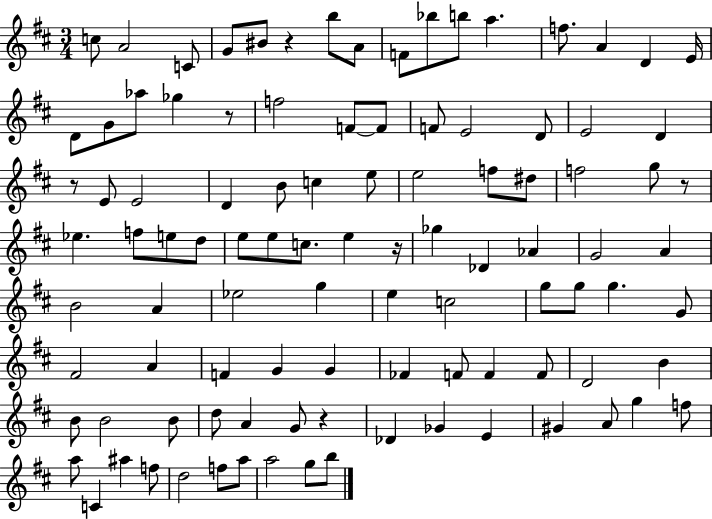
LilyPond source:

{
  \clef treble
  \numericTimeSignature
  \time 3/4
  \key d \major
  c''8 a'2 c'8 | g'8 bis'8 r4 b''8 a'8 | f'8 bes''8 b''8 a''4. | f''8. a'4 d'4 e'16 | \break d'8 g'8 aes''8 ges''4 r8 | f''2 f'8~ f'8 | f'8 e'2 d'8 | e'2 d'4 | \break r8 e'8 e'2 | d'4 b'8 c''4 e''8 | e''2 f''8 dis''8 | f''2 g''8 r8 | \break ees''4. f''8 e''8 d''8 | e''8 e''8 c''8. e''4 r16 | ges''4 des'4 aes'4 | g'2 a'4 | \break b'2 a'4 | ees''2 g''4 | e''4 c''2 | g''8 g''8 g''4. g'8 | \break fis'2 a'4 | f'4 g'4 g'4 | fes'4 f'8 f'4 f'8 | d'2 b'4 | \break b'8 b'2 b'8 | d''8 a'4 g'8 r4 | des'4 ges'4 e'4 | gis'4 a'8 g''4 f''8 | \break a''8 c'4 ais''4 f''8 | d''2 f''8 a''8 | a''2 g''8 b''8 | \bar "|."
}